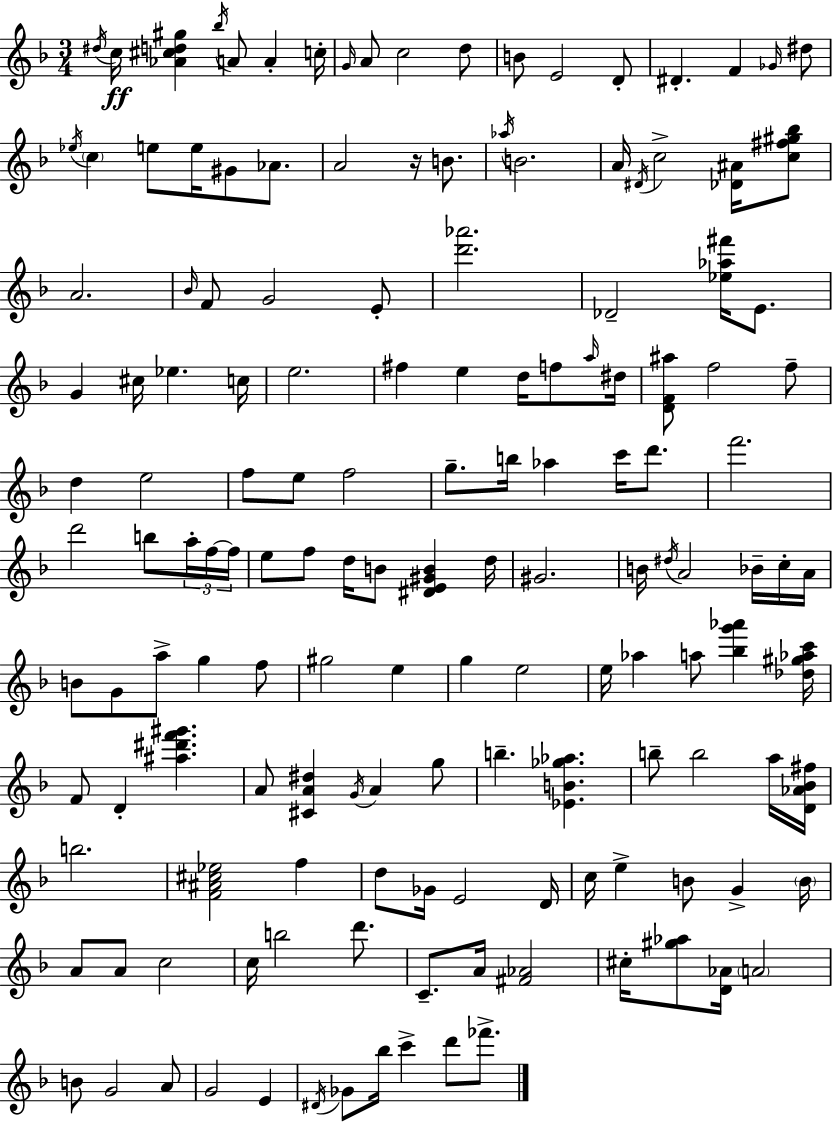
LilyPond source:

{
  \clef treble
  \numericTimeSignature
  \time 3/4
  \key f \major
  \acciaccatura { dis''16 }\ff c''16 <aes' cis'' d'' gis''>4 \acciaccatura { bes''16 } a'8 a'4-. c''16-. | \grace { g'16 } a'8 c''2 d''8 | b'8 e'2 d'8-. | dis'4.-. f'4 \grace { ges'16 } dis''8 | \break \acciaccatura { ees''16 } \parenthesize c''4 e''8 e''16 gis'8 aes'8. | a'2 r16 b'8. | \acciaccatura { aes''16 } b'2. | a'16 \acciaccatura { dis'16 } c''2-> <des' ais'>16 <c'' fis'' gis'' bes''>8 | \break a'2. | \grace { bes'16 } f'8 g'2 e'8-. | <d''' aes'''>2. | des'2-- <ees'' aes'' fis'''>16 e'8. | \break g'4 cis''16 ees''4. c''16 | e''2. | fis''4 e''4 d''16 f''8 \grace { a''16 } dis''16 | <d' f' ais''>8 f''2 f''8-- | \break d''4 e''2 | f''8 e''8 f''2 | g''8.-- b''16 aes''4 c'''16 d'''8. | f'''2. | \break d'''2 b''8 \tuplet 3/2 { a''16-. f''16~ f''16 } | e''8 f''8 d''16 b'8 <dis' e' gis' b'>4 d''16 | gis'2. | b'16 \acciaccatura { dis''16 } a'2 bes'16-- c''16-. a'16 | \break b'8 g'8 a''8-> g''4 f''8 | gis''2 e''4 | g''4 e''2 | e''16 aes''4 a''8 <bes'' g''' aes'''>4 <des'' gis'' aes'' c'''>16 | \break f'8 d'4-. <ais'' dis''' f''' gis'''>4. | a'8 <cis' a' dis''>4 \acciaccatura { g'16 } a'4 g''8 | b''4.-- <ees' b' ges'' aes''>4. | b''8-- b''2 a''16 <d' aes' bes' fis''>16 | \break b''2. | <f' ais' cis'' ees''>2 f''4 | d''8 ges'16 e'2 d'16 | c''16 e''4-> b'8 g'4-> \parenthesize b'16 | \break a'8 a'8 c''2 | c''16 b''2 d'''8. | c'8.-- a'16 <fis' aes'>2 | cis''16-. <gis'' aes''>8 <d' aes'>16 \parenthesize a'2 | \break b'8 g'2 a'8 | g'2 e'4 | \acciaccatura { dis'16 } ges'8 bes''16 c'''4-> d'''8 fes'''8.-> | \bar "|."
}